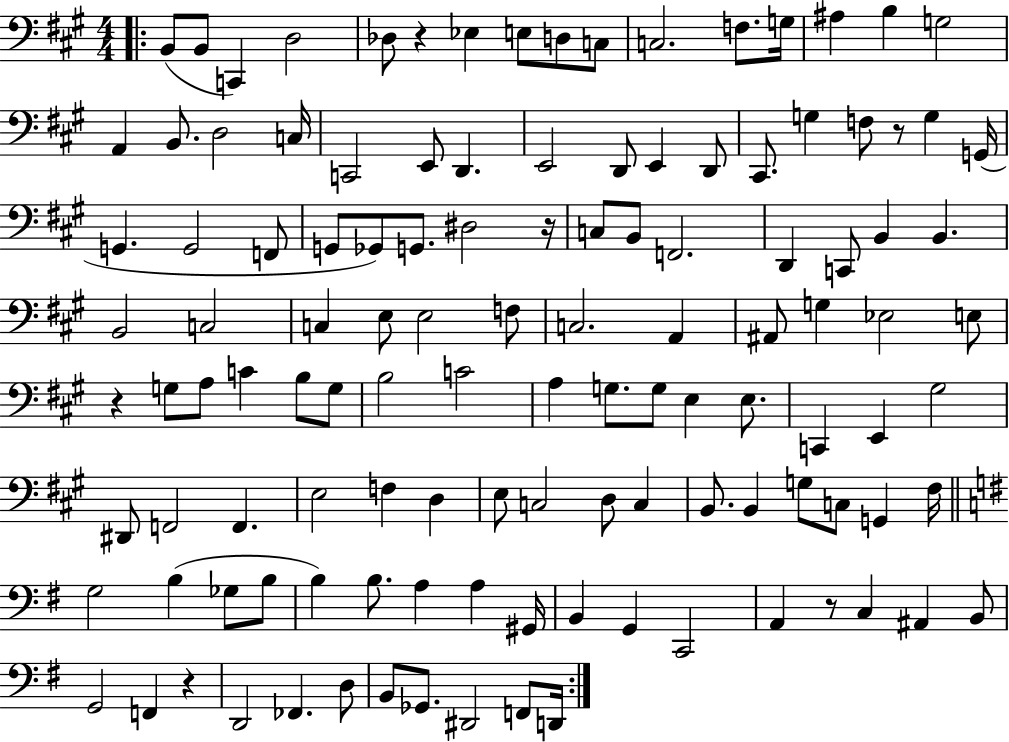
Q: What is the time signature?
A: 4/4